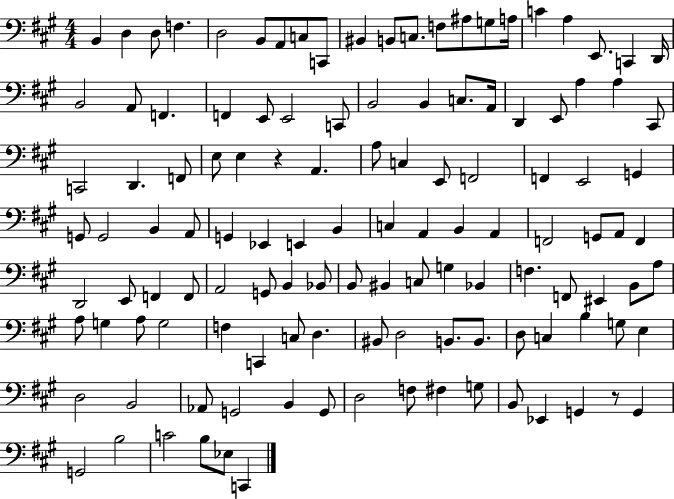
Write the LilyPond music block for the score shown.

{
  \clef bass
  \numericTimeSignature
  \time 4/4
  \key a \major
  b,4 d4 d8 f4. | d2 b,8 a,8 c8 c,8 | bis,4 b,8 c8. f8 ais8 g8 a16 | c'4 a4 e,8. c,4 d,16 | \break b,2 a,8 f,4. | f,4 e,8 e,2 c,8 | b,2 b,4 c8. a,16 | d,4 e,8 a4 a4 cis,8 | \break c,2 d,4. f,8 | e8 e4 r4 a,4. | a8 c4 e,8 f,2 | f,4 e,2 g,4 | \break g,8 g,2 b,4 a,8 | g,4 ees,4 e,4 b,4 | c4 a,4 b,4 a,4 | f,2 g,8 a,8 f,4 | \break d,2 e,8 f,4 f,8 | a,2 g,8 b,4 bes,8 | b,8 bis,4 c8 g4 bes,4 | f4. f,8 eis,4 b,8 a8 | \break a8 g4 a8 g2 | f4 c,4 c8 d4. | bis,8 d2 b,8. b,8. | d8 c4 b4 g8 e4 | \break d2 b,2 | aes,8 g,2 b,4 g,8 | d2 f8 fis4 g8 | b,8 ees,4 g,4 r8 g,4 | \break g,2 b2 | c'2 b8 ees8 c,4 | \bar "|."
}